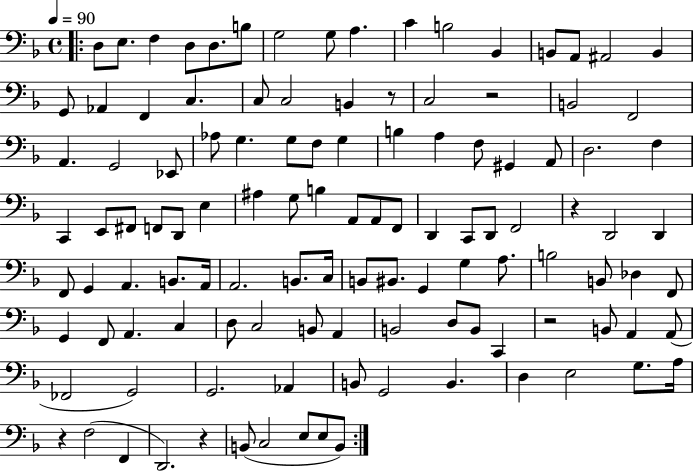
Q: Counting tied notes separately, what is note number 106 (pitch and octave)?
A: B2